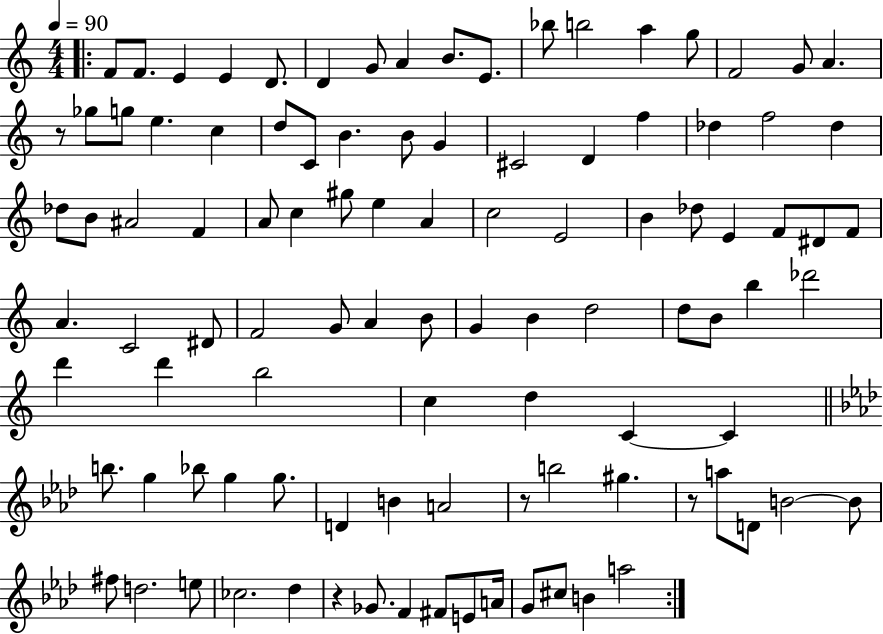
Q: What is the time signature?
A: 4/4